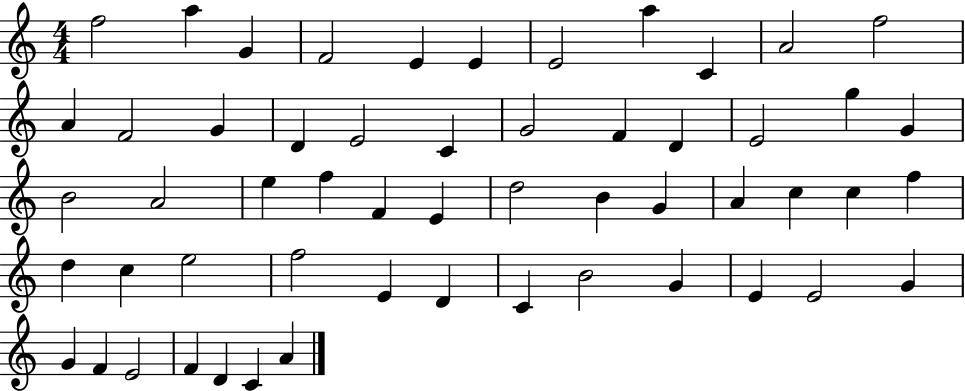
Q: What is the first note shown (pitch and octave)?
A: F5